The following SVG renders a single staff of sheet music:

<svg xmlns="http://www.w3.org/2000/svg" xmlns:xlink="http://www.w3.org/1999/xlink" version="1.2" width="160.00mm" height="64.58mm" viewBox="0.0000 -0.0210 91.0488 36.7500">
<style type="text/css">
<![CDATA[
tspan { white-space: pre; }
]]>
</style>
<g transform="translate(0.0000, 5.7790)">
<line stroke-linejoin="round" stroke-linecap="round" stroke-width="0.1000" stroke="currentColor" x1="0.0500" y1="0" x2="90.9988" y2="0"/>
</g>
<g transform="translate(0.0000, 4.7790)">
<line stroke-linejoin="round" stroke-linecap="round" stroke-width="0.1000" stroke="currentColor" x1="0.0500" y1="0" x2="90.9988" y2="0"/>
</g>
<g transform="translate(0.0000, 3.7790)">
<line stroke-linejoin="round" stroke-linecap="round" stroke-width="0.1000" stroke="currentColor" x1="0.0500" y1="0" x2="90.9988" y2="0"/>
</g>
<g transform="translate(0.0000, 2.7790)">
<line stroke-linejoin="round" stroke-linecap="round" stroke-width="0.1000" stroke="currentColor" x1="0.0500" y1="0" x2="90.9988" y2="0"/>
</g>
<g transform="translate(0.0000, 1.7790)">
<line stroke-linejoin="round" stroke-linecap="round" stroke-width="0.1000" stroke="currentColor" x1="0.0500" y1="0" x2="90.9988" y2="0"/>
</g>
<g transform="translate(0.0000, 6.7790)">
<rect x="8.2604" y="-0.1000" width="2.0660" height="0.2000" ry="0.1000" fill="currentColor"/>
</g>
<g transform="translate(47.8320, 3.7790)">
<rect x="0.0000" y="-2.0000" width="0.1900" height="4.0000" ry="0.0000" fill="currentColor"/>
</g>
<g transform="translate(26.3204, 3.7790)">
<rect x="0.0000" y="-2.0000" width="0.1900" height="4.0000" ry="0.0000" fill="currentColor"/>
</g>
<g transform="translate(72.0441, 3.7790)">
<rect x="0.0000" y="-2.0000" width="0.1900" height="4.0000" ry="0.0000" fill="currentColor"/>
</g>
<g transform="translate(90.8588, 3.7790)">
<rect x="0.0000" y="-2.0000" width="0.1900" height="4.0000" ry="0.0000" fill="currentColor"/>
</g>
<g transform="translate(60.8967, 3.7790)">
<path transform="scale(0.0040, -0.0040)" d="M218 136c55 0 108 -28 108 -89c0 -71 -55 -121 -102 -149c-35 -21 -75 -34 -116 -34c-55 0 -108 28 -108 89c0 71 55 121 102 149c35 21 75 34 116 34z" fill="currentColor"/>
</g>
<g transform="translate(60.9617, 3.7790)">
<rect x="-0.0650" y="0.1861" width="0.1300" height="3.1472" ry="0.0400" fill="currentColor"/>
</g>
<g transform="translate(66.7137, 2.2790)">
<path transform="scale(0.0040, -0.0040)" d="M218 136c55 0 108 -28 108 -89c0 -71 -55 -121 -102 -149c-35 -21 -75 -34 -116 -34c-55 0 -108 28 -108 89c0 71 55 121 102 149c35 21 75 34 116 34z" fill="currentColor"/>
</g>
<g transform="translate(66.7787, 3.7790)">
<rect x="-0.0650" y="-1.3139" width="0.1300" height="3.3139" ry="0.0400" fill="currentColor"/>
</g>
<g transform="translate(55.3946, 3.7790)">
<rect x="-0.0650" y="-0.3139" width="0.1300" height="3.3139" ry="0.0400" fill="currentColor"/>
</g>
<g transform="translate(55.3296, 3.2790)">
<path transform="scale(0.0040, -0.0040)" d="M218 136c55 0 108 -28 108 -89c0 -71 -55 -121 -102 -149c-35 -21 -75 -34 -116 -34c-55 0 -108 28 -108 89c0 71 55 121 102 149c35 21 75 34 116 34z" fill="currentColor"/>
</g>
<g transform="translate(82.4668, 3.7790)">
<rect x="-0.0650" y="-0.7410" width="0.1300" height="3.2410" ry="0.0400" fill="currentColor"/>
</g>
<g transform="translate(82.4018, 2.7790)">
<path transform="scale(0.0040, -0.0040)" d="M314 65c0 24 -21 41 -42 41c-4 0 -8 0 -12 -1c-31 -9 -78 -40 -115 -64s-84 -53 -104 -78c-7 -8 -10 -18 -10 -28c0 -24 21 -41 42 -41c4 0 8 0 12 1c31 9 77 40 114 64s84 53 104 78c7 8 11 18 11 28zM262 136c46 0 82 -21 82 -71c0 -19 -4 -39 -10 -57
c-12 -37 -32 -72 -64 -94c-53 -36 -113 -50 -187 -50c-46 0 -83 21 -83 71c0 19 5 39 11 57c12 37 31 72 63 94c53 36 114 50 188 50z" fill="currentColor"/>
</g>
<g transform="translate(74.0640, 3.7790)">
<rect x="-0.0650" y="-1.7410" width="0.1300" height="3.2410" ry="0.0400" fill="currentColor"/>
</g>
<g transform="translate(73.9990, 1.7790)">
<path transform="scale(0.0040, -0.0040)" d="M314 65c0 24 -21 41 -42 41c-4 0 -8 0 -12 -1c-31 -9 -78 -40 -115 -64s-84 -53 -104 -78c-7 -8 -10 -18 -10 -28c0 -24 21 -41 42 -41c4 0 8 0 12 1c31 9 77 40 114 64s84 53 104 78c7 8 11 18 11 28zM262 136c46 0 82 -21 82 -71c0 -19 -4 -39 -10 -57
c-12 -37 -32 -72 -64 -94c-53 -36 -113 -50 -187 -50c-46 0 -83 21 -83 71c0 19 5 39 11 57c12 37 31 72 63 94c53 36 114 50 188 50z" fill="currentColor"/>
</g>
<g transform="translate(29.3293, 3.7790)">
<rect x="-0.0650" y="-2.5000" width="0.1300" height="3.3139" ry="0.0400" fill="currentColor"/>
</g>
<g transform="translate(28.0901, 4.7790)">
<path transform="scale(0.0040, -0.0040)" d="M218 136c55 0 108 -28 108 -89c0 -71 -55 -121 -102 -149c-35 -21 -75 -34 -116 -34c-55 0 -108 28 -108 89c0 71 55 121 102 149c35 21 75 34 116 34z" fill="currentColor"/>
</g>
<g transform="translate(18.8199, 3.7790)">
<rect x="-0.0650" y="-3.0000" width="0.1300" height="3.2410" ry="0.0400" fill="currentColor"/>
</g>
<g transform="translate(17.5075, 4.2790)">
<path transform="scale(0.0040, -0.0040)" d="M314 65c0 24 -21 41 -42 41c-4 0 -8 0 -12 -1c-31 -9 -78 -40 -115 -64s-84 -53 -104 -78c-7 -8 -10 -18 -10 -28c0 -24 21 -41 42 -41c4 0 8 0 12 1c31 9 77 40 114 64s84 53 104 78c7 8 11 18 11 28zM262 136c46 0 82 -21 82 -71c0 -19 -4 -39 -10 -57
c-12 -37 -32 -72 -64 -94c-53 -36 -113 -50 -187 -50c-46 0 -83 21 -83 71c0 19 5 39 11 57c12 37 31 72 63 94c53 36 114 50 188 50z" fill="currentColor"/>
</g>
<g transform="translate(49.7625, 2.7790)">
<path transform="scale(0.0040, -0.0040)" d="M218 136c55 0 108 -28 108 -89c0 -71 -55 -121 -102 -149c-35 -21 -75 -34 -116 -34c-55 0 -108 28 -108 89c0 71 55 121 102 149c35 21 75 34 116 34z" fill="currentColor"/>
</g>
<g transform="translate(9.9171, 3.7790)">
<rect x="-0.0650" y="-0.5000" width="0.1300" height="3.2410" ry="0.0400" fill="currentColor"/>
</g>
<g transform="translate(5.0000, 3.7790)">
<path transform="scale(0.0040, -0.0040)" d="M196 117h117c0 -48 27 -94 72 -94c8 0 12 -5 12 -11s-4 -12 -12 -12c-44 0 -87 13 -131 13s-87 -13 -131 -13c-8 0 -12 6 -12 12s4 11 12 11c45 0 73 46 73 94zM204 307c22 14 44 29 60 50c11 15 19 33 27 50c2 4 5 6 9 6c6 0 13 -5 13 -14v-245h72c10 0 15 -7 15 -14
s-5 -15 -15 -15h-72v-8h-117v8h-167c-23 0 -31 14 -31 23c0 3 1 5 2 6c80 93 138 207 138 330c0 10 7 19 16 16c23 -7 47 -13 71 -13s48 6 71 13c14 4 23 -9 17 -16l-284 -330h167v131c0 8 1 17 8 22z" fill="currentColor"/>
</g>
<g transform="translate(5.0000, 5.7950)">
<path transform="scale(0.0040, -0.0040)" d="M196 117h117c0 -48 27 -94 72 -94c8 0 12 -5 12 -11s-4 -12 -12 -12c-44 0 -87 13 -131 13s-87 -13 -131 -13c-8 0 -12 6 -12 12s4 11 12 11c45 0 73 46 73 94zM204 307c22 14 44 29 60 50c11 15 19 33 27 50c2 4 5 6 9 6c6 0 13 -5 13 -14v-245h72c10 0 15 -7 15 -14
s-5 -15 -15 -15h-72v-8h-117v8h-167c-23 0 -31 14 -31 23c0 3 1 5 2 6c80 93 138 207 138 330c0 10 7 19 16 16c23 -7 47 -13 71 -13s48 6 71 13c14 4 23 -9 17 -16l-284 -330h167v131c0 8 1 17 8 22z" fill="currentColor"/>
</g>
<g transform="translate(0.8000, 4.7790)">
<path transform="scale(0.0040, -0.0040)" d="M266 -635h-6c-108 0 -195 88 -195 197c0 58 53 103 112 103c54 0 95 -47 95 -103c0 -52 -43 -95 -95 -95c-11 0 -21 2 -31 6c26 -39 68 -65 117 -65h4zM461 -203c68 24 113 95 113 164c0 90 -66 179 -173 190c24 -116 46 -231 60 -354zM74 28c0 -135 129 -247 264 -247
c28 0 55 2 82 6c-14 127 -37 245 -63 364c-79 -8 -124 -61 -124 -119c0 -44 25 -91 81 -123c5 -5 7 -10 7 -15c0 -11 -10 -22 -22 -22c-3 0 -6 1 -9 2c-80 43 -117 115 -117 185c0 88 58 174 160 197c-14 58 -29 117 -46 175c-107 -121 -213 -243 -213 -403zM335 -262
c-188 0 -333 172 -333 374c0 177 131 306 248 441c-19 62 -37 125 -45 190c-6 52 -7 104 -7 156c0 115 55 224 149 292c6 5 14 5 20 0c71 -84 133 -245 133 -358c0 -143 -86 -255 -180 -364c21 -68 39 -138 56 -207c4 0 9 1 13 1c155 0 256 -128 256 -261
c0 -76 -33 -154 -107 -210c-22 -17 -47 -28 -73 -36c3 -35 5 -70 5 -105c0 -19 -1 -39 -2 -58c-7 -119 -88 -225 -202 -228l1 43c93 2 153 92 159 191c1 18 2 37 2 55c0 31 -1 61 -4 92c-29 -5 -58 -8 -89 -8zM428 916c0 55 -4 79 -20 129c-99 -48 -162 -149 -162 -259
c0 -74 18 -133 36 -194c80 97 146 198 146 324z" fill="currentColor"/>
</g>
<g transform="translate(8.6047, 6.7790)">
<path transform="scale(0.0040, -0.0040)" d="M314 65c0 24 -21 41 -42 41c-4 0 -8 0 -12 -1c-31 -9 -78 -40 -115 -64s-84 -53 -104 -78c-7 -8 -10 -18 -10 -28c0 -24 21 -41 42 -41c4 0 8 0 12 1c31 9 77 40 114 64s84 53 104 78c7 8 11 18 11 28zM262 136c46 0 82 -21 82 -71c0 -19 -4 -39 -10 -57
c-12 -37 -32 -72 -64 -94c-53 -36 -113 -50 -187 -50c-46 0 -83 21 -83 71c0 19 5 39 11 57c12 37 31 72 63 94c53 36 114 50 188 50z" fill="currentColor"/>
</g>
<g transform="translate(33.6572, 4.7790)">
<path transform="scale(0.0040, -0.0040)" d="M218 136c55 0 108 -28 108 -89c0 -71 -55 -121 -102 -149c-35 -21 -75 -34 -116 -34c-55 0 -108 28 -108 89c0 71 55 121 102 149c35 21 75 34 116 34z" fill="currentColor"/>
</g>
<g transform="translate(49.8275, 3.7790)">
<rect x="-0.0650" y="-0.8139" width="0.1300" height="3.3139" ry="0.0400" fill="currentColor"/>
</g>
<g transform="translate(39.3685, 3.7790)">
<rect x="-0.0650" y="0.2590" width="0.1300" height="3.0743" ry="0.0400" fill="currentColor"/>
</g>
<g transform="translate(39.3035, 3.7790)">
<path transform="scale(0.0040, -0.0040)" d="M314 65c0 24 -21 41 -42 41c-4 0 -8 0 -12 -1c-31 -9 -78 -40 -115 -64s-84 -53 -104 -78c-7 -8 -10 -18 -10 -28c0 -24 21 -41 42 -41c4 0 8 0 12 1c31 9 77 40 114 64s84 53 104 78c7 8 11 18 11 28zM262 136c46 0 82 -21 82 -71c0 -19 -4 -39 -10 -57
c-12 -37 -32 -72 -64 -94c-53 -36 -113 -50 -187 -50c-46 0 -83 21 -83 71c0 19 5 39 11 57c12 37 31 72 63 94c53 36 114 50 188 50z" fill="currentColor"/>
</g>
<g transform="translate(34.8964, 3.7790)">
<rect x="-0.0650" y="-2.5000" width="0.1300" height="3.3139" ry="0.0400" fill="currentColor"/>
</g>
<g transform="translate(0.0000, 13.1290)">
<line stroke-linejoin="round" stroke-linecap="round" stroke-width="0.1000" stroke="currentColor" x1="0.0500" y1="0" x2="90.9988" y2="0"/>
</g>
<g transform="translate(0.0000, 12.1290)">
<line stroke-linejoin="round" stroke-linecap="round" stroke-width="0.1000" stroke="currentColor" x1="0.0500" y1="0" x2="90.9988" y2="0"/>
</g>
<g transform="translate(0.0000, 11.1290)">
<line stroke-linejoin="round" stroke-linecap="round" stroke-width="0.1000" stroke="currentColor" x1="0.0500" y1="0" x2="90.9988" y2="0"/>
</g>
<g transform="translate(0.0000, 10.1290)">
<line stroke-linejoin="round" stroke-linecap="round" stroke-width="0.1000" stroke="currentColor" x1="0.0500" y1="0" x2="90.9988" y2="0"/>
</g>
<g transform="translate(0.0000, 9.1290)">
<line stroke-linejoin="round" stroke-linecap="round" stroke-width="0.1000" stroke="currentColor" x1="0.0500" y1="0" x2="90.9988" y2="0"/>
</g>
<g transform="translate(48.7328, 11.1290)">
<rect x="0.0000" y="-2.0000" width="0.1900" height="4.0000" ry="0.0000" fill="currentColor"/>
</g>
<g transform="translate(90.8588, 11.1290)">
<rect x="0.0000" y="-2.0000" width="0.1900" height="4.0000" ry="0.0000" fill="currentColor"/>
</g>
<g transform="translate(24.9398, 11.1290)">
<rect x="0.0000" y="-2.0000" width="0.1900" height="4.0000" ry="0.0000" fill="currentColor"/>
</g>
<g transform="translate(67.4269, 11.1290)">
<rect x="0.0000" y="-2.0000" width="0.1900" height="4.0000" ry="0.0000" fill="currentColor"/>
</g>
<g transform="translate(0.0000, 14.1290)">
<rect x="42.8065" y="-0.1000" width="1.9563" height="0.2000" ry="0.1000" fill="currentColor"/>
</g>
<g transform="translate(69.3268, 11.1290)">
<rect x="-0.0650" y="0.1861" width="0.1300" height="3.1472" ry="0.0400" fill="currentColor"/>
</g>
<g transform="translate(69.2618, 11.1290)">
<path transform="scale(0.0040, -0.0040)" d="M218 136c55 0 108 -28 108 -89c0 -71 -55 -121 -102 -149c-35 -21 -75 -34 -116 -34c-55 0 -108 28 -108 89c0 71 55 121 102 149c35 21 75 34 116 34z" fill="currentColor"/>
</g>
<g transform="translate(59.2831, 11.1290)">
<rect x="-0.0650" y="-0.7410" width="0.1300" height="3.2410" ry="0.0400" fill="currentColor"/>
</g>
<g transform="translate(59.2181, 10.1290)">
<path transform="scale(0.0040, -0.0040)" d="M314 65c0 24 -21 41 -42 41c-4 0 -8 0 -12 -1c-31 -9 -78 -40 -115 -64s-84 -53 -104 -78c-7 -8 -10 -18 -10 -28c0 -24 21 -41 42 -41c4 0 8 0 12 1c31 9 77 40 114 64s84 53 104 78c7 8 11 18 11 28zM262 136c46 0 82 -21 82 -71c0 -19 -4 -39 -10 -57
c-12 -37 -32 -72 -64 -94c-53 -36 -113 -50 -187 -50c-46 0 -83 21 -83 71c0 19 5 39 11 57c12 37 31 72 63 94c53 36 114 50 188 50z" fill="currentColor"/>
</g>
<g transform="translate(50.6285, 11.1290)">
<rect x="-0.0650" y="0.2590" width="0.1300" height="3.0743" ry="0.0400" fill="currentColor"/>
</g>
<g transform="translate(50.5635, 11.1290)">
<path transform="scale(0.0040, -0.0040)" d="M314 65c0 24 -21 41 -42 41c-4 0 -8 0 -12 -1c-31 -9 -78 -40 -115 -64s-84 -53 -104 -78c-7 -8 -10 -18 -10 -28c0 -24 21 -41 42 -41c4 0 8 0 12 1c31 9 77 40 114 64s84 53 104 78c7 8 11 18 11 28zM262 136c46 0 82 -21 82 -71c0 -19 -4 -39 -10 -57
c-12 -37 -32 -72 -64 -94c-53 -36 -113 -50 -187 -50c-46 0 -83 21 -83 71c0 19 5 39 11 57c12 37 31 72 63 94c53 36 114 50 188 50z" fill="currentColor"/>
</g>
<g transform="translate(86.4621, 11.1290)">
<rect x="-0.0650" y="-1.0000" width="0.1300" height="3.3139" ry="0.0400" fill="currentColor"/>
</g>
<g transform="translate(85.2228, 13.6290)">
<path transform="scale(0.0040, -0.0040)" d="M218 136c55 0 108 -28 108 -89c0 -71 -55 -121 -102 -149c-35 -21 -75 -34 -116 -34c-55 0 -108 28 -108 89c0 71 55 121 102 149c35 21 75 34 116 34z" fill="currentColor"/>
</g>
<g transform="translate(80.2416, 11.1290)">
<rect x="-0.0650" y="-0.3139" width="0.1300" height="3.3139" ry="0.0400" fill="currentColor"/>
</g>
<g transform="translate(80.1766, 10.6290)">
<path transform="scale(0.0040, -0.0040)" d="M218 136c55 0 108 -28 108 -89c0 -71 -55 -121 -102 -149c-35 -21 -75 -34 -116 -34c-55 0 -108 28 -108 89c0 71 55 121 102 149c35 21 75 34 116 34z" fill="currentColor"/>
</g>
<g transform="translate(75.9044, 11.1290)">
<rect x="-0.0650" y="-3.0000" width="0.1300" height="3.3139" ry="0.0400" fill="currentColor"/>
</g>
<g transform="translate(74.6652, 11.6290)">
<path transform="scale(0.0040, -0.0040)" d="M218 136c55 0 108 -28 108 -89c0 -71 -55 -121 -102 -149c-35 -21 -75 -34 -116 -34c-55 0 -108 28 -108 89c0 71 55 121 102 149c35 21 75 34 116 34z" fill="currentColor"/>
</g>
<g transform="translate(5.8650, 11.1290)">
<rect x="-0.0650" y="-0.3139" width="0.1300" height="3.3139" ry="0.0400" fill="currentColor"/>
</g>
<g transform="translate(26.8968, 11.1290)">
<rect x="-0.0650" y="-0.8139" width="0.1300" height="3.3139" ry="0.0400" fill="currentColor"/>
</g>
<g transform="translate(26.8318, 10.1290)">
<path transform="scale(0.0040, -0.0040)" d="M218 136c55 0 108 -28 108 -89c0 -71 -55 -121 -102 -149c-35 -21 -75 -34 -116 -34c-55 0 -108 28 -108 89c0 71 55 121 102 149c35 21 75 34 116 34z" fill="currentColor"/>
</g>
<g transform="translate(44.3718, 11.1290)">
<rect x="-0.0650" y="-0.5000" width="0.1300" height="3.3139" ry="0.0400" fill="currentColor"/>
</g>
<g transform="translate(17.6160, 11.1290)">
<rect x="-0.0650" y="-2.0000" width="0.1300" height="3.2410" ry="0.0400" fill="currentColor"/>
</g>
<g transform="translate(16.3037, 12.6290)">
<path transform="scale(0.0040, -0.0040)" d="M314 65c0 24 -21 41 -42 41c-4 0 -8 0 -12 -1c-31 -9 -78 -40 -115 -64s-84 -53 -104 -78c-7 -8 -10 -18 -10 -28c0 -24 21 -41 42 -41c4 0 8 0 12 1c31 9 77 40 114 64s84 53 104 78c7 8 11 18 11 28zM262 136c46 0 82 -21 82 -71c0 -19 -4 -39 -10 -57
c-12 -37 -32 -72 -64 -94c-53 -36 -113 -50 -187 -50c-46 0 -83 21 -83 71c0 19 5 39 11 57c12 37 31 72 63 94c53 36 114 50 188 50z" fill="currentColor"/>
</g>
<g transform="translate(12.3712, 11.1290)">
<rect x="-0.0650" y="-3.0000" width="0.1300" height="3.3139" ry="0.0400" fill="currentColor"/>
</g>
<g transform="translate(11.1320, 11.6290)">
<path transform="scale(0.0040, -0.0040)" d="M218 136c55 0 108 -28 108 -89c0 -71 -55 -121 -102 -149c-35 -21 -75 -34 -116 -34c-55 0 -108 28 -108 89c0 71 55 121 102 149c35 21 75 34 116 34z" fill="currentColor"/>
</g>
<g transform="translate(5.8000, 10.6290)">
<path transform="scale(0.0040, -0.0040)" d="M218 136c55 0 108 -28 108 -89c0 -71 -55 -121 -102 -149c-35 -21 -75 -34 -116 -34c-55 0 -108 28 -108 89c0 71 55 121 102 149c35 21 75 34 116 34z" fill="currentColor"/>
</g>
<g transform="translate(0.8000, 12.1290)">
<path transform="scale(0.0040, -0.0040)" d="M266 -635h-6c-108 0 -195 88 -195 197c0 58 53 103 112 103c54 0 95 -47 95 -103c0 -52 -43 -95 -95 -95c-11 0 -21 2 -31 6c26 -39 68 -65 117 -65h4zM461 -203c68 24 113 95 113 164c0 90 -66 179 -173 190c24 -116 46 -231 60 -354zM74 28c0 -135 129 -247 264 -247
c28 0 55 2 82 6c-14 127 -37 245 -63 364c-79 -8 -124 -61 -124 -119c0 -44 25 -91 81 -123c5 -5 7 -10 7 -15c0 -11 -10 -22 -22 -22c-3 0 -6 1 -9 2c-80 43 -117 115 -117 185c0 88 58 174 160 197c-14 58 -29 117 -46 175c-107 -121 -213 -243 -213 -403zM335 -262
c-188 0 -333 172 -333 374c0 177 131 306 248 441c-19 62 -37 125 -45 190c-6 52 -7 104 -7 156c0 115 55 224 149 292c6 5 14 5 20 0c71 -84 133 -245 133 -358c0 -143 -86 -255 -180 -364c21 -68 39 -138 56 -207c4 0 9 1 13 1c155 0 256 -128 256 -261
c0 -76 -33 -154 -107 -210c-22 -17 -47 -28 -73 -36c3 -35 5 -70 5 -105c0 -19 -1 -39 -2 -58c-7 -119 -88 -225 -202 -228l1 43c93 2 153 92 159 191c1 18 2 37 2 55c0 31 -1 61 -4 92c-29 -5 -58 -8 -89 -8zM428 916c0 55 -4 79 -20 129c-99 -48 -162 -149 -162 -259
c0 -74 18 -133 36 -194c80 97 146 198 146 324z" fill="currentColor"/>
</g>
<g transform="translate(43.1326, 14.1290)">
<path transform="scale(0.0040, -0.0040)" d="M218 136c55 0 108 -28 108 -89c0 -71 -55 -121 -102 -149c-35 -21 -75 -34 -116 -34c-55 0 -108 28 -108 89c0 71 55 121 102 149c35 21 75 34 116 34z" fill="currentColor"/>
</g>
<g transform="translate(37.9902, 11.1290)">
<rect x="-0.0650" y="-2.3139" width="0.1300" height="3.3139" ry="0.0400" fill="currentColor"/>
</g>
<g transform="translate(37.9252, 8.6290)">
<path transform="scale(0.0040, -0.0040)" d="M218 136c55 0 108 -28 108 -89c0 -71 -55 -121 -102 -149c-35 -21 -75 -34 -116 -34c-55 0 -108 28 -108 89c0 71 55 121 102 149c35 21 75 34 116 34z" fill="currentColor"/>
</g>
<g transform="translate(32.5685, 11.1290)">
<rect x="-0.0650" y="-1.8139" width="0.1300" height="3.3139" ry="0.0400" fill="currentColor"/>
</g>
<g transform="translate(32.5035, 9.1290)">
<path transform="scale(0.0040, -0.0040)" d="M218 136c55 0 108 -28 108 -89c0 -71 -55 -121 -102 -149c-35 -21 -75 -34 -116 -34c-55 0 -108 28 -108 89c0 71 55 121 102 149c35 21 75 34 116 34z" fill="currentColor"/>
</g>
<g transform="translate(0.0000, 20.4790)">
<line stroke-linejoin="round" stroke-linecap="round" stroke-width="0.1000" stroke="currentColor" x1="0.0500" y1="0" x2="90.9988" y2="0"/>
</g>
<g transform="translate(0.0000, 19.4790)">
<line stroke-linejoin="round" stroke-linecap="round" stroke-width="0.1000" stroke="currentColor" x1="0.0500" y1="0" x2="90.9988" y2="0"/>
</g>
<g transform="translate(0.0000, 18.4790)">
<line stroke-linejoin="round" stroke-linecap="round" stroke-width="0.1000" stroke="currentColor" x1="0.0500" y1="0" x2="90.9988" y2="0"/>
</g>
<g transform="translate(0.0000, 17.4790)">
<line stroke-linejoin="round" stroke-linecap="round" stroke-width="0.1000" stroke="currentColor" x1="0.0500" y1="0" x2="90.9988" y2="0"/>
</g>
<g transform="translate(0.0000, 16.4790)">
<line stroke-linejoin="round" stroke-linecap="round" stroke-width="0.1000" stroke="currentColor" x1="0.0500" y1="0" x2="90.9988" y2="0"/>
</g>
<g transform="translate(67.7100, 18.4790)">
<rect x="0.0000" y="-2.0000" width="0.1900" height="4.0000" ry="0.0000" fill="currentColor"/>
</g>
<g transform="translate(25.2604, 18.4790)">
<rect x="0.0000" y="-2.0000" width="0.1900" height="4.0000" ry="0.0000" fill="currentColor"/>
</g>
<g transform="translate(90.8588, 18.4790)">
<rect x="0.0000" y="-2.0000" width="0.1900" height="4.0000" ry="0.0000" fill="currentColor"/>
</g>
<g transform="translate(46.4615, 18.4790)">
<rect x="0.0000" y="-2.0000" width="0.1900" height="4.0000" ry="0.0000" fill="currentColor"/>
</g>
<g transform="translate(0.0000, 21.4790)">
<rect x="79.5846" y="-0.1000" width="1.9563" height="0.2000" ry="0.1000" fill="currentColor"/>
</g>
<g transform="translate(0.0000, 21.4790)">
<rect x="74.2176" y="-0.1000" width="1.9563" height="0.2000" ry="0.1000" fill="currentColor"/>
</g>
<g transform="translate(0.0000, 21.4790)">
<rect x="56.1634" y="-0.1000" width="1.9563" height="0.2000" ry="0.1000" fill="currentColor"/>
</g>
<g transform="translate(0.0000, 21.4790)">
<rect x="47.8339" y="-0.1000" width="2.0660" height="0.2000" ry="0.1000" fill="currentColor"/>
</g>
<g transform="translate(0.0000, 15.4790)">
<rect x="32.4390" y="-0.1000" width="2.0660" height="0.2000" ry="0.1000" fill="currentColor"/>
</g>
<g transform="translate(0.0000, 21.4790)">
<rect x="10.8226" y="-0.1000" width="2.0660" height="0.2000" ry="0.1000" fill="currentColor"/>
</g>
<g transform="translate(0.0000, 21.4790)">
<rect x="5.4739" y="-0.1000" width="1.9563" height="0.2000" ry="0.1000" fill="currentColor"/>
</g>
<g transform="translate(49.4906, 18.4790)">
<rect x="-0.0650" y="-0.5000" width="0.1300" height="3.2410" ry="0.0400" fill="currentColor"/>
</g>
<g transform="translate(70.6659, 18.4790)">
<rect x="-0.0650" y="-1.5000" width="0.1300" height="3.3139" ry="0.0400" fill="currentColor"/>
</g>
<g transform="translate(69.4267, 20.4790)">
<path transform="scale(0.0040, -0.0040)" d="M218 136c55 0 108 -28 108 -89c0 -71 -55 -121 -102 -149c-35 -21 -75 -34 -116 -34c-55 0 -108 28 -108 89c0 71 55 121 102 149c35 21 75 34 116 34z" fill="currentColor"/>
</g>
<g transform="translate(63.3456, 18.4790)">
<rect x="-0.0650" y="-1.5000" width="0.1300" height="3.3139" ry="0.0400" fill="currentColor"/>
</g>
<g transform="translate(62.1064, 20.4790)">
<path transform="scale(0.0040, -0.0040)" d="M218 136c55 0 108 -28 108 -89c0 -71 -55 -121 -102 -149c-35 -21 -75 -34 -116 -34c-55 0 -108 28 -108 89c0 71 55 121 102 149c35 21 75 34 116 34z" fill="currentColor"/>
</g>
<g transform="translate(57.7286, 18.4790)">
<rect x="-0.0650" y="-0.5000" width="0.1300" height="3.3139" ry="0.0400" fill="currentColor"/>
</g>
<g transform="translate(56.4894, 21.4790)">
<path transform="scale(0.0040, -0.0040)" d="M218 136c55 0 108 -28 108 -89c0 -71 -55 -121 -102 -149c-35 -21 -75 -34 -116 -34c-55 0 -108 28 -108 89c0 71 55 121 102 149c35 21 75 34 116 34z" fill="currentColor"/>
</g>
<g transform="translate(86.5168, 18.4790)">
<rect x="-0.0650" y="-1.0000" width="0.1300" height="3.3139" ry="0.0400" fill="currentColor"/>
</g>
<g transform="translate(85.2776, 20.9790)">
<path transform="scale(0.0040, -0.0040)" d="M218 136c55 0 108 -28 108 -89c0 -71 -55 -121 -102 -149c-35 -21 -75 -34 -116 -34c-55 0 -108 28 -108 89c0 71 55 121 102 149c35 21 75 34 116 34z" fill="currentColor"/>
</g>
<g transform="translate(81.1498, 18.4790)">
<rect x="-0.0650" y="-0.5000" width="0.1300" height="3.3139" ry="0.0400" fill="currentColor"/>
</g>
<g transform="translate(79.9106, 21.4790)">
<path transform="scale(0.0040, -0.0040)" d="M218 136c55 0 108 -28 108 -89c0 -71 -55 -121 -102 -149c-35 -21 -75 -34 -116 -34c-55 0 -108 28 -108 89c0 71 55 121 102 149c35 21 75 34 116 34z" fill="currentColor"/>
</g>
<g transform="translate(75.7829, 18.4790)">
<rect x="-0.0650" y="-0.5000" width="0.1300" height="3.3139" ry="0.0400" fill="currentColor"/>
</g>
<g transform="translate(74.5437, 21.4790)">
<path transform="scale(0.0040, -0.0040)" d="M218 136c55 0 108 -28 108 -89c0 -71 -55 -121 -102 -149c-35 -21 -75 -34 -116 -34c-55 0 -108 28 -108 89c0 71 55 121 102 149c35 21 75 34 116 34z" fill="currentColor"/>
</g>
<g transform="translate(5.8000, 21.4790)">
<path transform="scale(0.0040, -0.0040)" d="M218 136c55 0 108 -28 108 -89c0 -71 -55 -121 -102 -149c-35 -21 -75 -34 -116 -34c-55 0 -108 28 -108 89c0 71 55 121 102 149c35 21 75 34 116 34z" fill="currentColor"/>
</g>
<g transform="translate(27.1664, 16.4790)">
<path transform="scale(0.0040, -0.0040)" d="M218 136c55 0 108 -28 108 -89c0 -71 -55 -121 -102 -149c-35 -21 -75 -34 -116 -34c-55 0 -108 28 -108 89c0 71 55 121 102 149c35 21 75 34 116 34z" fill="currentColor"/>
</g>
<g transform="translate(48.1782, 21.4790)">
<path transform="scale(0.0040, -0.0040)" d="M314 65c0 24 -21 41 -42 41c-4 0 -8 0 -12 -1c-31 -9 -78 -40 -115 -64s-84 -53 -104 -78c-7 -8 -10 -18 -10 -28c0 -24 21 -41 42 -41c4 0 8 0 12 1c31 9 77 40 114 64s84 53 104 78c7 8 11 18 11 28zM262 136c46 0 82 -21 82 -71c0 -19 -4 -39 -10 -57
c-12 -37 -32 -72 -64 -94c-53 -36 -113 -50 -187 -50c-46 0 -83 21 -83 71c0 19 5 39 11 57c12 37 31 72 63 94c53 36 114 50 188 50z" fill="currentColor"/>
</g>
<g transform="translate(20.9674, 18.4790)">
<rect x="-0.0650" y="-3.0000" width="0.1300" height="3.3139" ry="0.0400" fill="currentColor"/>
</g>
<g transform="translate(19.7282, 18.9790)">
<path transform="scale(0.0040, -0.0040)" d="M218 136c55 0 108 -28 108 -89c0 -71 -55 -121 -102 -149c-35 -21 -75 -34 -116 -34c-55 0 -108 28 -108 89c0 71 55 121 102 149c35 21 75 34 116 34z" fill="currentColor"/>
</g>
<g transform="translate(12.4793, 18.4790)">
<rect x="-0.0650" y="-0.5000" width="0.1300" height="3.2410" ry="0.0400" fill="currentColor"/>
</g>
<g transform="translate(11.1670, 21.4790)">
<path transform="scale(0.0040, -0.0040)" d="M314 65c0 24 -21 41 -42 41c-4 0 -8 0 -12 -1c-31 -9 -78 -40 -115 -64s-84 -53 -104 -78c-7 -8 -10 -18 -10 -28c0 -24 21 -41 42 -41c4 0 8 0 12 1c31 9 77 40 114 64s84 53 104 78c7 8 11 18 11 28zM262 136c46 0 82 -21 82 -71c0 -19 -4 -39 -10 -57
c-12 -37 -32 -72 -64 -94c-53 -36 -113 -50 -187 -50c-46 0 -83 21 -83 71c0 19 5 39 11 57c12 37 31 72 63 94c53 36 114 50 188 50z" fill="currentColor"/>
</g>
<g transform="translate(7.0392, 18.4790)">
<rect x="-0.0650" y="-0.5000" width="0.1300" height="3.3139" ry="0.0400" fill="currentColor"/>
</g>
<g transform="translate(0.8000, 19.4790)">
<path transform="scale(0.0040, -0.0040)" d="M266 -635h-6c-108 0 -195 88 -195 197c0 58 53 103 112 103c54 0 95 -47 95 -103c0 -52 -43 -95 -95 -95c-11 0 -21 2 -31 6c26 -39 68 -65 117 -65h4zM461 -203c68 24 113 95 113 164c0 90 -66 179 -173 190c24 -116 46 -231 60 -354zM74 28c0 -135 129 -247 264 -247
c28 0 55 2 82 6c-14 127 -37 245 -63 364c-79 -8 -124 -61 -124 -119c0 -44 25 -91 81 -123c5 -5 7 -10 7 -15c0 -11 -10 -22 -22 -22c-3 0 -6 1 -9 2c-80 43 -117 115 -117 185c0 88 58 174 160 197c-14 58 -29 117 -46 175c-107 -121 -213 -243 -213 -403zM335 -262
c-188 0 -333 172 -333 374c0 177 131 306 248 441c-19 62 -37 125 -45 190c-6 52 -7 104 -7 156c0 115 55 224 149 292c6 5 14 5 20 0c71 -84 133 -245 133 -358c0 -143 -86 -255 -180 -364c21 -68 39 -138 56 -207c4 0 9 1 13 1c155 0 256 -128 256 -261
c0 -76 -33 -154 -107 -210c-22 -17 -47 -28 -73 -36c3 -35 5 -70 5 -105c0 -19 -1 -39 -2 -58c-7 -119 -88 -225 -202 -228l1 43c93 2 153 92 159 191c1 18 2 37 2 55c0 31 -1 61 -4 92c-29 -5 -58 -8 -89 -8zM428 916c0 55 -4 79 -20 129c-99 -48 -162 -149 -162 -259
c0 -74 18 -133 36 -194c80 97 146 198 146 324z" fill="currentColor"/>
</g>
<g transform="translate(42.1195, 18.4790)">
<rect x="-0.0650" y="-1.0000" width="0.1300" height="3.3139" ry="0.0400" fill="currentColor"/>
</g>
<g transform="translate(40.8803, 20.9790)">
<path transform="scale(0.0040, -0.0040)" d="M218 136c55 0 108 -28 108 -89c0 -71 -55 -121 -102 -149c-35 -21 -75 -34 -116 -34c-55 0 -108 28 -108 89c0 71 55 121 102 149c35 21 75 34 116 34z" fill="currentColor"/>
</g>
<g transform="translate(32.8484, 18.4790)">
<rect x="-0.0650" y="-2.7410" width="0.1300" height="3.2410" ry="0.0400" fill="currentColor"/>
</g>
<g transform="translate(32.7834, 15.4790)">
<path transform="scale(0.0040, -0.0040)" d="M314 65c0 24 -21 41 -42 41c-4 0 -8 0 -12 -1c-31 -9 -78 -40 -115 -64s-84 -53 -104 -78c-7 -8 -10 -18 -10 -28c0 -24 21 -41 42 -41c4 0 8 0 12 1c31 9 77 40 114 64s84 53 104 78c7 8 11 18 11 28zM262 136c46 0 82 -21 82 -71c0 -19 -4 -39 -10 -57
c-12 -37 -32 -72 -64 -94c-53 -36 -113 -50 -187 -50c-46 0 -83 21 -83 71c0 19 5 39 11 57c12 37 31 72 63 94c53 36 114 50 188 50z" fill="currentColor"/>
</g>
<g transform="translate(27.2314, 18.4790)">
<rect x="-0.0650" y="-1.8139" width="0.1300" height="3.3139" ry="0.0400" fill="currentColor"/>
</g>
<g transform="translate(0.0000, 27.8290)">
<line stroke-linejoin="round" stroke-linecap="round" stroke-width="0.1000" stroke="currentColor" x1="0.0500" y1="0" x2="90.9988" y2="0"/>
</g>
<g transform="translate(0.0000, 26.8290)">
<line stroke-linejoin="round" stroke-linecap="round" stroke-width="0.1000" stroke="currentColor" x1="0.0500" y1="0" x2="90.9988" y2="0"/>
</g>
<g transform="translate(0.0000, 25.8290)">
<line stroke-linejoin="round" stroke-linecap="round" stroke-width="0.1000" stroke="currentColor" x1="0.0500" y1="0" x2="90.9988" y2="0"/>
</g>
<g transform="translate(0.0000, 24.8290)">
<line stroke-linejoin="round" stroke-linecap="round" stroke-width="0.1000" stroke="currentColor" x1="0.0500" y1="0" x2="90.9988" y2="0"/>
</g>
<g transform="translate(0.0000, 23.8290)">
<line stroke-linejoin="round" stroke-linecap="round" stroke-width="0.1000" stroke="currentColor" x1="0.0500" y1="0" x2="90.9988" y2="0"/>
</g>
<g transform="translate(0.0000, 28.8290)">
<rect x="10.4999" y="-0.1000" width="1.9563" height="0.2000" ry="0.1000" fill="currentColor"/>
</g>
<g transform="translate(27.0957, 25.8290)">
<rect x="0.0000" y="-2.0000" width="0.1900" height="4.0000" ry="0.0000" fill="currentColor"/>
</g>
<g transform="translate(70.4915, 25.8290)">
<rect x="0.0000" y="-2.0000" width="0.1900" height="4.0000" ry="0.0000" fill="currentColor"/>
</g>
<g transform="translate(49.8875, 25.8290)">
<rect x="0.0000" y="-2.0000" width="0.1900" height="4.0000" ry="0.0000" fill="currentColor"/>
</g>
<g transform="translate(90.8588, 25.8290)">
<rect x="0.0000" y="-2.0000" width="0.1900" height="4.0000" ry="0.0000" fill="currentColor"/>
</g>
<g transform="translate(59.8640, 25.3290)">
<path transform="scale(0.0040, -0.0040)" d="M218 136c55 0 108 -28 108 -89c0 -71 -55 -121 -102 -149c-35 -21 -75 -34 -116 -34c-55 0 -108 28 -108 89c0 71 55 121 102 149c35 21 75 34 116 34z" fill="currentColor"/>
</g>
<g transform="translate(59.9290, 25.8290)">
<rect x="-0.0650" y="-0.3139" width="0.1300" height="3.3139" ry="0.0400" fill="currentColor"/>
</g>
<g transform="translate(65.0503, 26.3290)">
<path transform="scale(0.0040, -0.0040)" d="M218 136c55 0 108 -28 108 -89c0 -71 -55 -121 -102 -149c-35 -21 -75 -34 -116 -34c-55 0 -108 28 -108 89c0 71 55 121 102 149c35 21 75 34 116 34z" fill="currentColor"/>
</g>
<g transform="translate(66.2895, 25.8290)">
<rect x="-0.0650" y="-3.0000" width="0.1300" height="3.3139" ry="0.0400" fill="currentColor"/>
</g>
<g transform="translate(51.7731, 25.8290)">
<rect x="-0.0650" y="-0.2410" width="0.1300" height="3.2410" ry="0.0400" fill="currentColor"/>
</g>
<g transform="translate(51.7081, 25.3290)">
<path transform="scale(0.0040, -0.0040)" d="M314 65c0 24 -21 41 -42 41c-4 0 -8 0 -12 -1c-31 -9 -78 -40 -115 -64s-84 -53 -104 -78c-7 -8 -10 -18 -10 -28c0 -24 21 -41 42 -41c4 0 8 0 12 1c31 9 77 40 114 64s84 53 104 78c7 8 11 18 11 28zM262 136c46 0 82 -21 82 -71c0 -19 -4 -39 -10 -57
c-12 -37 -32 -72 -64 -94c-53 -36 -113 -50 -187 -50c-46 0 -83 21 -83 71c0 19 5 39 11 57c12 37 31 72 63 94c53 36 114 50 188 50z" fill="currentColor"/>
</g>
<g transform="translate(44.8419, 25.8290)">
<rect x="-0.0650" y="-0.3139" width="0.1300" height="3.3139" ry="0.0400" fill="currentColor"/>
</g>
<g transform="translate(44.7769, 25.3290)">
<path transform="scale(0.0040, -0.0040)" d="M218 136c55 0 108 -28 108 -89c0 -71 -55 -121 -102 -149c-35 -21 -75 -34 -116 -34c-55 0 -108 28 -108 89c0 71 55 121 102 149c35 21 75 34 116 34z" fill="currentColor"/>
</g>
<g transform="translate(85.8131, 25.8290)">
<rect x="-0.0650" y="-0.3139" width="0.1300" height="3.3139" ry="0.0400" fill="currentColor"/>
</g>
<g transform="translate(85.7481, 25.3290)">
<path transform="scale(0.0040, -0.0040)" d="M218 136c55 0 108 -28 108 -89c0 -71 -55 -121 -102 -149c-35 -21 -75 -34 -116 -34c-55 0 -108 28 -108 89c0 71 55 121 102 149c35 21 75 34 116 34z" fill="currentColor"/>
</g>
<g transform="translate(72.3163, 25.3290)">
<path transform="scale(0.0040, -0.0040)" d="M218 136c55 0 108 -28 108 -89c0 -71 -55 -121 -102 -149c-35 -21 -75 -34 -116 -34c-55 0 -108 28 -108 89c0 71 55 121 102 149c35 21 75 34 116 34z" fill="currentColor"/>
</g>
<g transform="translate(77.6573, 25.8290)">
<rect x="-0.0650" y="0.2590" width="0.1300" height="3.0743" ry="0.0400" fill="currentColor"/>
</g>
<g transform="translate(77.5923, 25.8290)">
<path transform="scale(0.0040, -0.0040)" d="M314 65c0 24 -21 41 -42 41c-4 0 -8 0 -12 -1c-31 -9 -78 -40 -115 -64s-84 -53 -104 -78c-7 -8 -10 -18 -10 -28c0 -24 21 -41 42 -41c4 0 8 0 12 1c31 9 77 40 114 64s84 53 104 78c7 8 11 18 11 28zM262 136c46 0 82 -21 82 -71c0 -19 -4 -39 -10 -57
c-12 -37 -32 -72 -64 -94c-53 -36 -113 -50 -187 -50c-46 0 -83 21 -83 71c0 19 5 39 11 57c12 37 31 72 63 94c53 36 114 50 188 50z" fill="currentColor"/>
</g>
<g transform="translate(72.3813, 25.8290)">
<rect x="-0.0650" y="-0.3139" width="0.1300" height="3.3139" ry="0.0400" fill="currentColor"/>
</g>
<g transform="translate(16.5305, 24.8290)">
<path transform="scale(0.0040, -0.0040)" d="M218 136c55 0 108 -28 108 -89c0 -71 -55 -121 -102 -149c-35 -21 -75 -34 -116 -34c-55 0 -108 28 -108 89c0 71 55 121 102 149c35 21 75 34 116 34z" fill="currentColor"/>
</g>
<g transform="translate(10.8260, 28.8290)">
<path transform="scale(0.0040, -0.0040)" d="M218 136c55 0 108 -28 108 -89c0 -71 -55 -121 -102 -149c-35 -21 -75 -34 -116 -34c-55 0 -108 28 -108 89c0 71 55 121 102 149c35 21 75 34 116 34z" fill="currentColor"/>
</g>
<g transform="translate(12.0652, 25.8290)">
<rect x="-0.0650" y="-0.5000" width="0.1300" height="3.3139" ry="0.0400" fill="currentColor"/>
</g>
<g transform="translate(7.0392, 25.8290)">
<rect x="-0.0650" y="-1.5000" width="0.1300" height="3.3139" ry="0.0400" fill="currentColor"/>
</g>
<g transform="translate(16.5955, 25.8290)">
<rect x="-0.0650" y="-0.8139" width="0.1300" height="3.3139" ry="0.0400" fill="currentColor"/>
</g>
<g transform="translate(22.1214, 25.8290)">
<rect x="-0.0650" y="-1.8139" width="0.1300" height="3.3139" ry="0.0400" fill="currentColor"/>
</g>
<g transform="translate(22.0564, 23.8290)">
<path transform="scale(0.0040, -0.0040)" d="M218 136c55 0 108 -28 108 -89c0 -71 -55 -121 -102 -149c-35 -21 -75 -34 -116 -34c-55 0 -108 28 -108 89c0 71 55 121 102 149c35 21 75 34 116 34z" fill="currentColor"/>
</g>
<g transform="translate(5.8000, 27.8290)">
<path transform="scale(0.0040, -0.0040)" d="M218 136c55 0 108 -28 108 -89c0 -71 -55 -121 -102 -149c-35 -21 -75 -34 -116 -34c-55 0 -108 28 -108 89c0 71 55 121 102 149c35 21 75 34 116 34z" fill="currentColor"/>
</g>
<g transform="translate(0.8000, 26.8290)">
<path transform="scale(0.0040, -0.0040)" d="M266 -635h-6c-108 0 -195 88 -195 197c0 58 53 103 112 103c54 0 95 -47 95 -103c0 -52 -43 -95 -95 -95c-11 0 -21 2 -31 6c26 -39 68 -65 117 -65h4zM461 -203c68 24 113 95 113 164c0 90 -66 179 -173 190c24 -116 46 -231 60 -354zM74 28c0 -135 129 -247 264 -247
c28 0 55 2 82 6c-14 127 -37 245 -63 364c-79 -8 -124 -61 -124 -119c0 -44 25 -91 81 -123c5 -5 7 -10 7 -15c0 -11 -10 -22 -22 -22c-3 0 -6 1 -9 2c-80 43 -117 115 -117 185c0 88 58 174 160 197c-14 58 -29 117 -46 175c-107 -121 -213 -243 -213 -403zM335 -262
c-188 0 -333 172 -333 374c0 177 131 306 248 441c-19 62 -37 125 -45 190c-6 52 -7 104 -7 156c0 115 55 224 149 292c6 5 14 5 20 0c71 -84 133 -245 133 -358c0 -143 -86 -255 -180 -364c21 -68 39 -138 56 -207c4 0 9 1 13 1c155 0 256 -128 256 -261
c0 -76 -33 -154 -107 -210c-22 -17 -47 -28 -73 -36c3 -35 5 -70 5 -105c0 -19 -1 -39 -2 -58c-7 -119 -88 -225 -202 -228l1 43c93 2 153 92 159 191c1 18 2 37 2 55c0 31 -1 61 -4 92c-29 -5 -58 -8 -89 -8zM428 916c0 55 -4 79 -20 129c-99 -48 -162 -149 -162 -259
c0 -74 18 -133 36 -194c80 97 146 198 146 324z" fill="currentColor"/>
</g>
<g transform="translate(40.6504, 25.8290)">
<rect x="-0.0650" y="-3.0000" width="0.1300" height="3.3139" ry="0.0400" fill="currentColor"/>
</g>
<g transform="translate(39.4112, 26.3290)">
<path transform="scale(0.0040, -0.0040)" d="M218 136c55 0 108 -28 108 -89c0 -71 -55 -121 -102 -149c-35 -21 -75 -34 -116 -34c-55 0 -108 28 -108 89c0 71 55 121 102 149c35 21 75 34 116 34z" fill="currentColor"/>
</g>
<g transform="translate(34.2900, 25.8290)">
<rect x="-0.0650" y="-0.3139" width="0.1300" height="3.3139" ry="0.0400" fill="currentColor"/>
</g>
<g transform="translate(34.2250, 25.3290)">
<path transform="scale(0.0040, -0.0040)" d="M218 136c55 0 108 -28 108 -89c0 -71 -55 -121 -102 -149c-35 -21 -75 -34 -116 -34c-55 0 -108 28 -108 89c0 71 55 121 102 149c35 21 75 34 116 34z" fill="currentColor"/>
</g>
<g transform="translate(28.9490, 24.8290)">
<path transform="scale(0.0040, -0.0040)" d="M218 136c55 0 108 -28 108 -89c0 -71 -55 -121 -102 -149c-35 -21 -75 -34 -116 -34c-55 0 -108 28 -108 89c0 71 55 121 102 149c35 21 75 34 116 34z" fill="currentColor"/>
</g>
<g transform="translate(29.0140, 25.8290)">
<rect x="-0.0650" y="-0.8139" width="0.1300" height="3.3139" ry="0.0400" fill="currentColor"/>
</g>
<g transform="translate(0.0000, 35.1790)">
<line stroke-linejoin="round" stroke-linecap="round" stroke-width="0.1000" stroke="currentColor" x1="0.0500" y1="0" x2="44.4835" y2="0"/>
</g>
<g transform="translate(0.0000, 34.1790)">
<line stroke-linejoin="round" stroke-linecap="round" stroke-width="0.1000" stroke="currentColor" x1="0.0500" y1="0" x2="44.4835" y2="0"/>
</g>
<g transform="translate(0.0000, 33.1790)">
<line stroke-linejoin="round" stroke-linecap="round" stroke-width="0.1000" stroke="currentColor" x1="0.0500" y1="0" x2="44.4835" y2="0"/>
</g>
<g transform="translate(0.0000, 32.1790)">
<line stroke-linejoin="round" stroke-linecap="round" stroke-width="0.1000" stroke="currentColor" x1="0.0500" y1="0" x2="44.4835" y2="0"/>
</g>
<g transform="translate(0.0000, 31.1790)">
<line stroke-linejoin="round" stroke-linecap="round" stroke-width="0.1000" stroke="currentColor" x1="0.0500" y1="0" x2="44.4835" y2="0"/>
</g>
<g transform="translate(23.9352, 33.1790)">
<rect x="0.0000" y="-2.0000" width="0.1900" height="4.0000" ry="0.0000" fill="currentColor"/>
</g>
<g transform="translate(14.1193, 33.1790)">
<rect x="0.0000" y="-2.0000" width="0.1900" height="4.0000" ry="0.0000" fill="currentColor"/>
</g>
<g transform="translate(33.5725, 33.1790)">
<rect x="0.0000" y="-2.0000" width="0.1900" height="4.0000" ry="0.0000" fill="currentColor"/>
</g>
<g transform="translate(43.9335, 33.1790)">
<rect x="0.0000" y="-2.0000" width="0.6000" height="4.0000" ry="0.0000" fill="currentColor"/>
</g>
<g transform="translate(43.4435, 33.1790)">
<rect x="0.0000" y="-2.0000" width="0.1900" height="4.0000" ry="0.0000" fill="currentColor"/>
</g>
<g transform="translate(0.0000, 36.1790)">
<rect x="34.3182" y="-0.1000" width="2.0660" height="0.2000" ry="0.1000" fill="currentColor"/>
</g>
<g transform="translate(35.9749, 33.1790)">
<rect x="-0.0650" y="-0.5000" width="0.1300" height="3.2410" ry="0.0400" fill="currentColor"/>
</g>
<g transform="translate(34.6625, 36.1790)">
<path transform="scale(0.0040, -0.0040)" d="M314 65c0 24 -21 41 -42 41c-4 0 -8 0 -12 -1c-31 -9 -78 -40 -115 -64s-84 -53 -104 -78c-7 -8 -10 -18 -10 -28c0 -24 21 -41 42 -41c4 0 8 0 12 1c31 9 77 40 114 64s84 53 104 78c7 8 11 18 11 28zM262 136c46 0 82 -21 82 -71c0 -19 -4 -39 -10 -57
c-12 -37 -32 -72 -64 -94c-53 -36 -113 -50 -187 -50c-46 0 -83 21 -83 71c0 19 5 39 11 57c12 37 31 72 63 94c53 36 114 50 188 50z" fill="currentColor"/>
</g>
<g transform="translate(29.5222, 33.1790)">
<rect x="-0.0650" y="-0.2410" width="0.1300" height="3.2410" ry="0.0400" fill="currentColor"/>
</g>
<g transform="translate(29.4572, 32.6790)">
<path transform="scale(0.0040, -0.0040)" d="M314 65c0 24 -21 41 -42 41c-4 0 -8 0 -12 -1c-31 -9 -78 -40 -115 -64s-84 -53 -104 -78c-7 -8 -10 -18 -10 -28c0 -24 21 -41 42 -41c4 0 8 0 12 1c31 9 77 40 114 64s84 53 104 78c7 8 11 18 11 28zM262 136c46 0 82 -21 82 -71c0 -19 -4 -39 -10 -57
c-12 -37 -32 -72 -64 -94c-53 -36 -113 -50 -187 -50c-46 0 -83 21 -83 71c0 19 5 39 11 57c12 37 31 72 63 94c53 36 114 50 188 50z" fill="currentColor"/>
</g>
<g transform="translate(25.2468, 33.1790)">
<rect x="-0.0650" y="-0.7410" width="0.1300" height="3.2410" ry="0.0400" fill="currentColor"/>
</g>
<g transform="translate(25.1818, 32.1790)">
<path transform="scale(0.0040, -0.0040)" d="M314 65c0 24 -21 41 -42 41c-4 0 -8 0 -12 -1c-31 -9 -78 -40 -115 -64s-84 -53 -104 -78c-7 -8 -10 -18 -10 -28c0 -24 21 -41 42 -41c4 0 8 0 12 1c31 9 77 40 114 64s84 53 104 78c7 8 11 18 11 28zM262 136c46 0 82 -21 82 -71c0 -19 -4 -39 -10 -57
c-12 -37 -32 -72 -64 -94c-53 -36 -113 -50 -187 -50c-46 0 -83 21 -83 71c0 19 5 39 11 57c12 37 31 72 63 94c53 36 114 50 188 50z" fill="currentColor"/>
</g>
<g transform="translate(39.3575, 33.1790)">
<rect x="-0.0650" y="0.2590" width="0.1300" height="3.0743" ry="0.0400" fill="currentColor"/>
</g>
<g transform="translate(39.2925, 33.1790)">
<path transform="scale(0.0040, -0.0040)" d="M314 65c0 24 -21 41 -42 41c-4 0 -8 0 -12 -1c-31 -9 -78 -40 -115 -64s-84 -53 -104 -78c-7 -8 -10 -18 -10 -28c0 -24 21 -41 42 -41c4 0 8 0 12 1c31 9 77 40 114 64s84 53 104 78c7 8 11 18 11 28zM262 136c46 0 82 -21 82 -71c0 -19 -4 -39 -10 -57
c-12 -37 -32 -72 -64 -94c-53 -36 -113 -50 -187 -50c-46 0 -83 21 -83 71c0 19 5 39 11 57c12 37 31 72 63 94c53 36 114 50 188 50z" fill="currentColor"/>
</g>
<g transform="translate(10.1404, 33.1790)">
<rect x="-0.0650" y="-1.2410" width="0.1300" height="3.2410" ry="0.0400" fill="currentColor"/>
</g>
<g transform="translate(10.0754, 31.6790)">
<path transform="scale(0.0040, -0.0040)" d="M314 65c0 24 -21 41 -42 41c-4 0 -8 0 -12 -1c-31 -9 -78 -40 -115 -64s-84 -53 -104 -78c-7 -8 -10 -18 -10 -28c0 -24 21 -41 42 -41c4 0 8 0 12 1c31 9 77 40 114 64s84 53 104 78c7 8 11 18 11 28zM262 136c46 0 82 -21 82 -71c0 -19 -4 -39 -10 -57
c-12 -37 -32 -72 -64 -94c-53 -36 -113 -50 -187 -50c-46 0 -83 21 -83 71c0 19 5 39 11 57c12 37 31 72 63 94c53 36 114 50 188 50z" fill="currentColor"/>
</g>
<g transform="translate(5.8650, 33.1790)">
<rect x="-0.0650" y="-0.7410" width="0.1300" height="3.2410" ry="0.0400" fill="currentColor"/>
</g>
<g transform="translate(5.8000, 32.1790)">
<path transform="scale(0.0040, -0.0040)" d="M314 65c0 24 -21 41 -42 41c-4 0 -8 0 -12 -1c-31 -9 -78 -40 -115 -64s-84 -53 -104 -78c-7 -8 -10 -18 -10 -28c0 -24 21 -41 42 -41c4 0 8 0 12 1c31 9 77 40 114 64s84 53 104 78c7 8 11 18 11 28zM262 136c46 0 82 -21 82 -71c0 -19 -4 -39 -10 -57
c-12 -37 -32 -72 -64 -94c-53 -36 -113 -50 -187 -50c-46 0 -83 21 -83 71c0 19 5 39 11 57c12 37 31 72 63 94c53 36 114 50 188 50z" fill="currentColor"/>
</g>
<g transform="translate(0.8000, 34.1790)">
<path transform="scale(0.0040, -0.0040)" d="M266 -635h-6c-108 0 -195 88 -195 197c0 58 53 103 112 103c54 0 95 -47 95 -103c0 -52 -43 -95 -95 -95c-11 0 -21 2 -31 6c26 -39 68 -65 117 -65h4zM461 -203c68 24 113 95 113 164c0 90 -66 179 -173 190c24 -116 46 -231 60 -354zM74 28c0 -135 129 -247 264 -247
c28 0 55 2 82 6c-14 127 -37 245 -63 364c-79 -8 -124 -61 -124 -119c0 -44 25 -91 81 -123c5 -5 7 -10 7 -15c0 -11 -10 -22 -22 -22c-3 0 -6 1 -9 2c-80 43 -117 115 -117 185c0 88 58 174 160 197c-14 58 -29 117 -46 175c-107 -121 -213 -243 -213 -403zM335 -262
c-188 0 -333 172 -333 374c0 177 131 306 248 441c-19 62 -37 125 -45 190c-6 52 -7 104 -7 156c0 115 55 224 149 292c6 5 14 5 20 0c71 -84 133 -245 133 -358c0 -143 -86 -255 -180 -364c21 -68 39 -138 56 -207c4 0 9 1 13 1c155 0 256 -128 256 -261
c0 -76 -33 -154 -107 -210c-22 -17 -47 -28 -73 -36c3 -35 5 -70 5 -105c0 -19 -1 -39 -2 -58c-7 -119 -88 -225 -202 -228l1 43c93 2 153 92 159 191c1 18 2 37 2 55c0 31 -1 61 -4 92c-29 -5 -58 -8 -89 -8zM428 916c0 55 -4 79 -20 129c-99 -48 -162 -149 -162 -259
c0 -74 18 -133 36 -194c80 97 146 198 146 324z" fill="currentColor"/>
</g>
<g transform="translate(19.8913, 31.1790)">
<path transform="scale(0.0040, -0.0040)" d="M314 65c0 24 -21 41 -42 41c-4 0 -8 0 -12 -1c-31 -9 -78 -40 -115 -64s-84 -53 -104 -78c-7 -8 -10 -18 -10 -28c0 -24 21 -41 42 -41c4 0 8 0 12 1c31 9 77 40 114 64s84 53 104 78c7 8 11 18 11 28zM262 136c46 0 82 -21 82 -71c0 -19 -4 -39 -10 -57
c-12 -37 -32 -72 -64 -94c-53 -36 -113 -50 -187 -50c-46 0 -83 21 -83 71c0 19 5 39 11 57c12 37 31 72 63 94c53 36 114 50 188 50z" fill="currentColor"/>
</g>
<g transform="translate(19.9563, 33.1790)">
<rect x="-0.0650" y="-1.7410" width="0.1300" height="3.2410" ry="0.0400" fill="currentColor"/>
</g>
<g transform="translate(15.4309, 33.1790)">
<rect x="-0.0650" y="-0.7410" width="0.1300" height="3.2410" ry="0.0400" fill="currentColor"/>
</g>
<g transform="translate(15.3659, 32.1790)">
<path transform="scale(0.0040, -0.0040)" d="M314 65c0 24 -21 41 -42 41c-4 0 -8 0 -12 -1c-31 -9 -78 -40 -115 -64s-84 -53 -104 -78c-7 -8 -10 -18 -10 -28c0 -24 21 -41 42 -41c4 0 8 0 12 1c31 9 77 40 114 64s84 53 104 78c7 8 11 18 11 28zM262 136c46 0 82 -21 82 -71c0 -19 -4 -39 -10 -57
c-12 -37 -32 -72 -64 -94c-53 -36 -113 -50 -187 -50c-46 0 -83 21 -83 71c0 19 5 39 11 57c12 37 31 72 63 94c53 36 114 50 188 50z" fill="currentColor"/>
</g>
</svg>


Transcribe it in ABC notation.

X:1
T:
M:4/4
L:1/8
K:C
C4 A4 | G2 G2 B4 | d2 c2 B2 e2 | f4 d4 |
c2 A2 F4 | d2 f2 g2 C2 | B4 d4 | B2 A2 c2 D2 |
C2 C4 A2 | f2 a4 D2 | C4 C2 E2 | E2 C2 C2 D2 |
E2 C2 d2 f2 | d2 c2 A2 c2 | c4 c2 A2 | c2 B4 c2 |
d4 e4 | d4 f4 | d4 c4 | C4 B4 |]